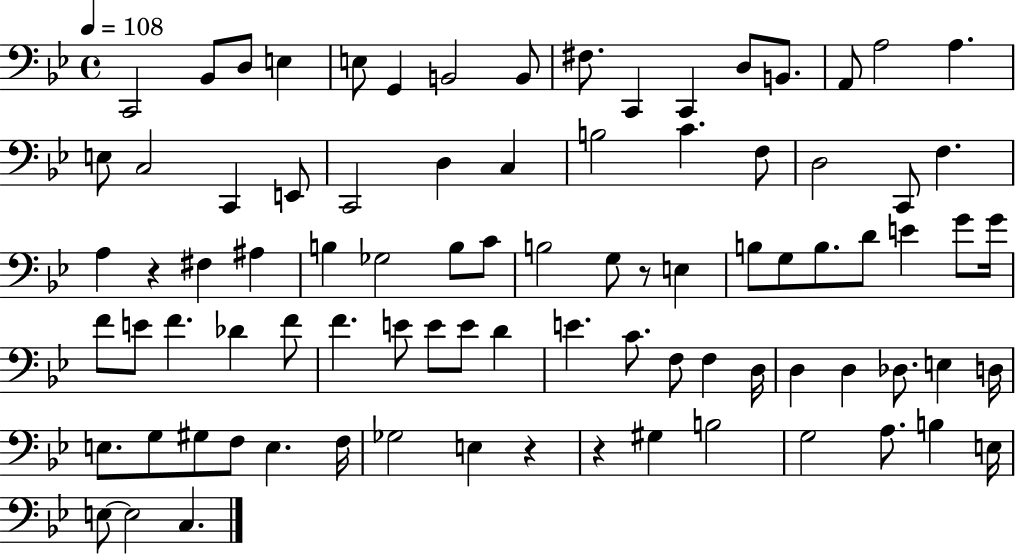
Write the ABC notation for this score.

X:1
T:
M:C
L:1/8
Q:1/4=108
K:Bb clef=bass
C,,4 B,, D, =E,2 | =E, G,,2 =B,,4 =B,, | ^F,3/2 C,,2 C,,2 D, =B,,3/2 | A,, A,4 A,3 |
=E, C,4 C,,2 =E,, | C,,4 D,2 C,2 | =B,4 C3 F, | D,4 C,, F,3 |
A,2 z2 ^F,2 ^A,2 | =B,2 _G,4 =B, C | =B,4 G, z =E,2 | =B, G, =B,3/2 D =E2 G G/2 |
F =E F3 _D2 F | F3 =E =E =E D2 | =E3 C3/2 F, F,2 D,/2 | D,2 D,2 _D,3/2 =E,2 =D,/2 |
=E,3/2 G, ^G, F, =E,3 F,/2 | _G,4 =E,2 z2 | z2 ^G,2 =B,4 | G,4 A,3/2 =B,2 =E,/2 |
=E,- =E,4 C,3 |]